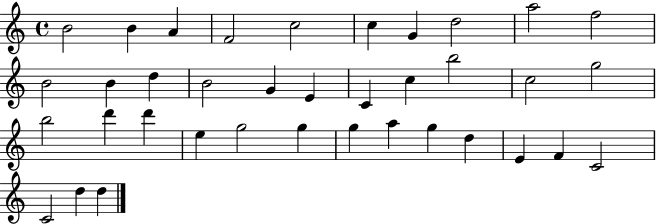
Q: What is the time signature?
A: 4/4